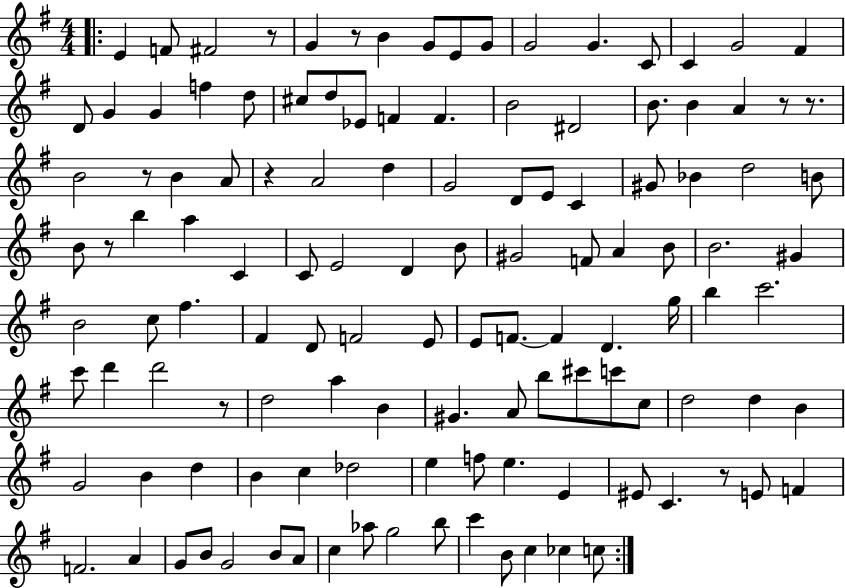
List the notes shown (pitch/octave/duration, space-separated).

E4/q F4/e F#4/h R/e G4/q R/e B4/q G4/e E4/e G4/e G4/h G4/q. C4/e C4/q G4/h F#4/q D4/e G4/q G4/q F5/q D5/e C#5/e D5/e Eb4/e F4/q F4/q. B4/h D#4/h B4/e. B4/q A4/q R/e R/e. B4/h R/e B4/q A4/e R/q A4/h D5/q G4/h D4/e E4/e C4/q G#4/e Bb4/q D5/h B4/e B4/e R/e B5/q A5/q C4/q C4/e E4/h D4/q B4/e G#4/h F4/e A4/q B4/e B4/h. G#4/q B4/h C5/e F#5/q. F#4/q D4/e F4/h E4/e E4/e F4/e. F4/q D4/q. G5/s B5/q C6/h. C6/e D6/q D6/h R/e D5/h A5/q B4/q G#4/q. A4/e B5/e C#6/e C6/e C5/e D5/h D5/q B4/q G4/h B4/q D5/q B4/q C5/q Db5/h E5/q F5/e E5/q. E4/q E#4/e C4/q. R/e E4/e F4/q F4/h. A4/q G4/e B4/e G4/h B4/e A4/e C5/q Ab5/e G5/h B5/e C6/q B4/e C5/q Cb5/q C5/e